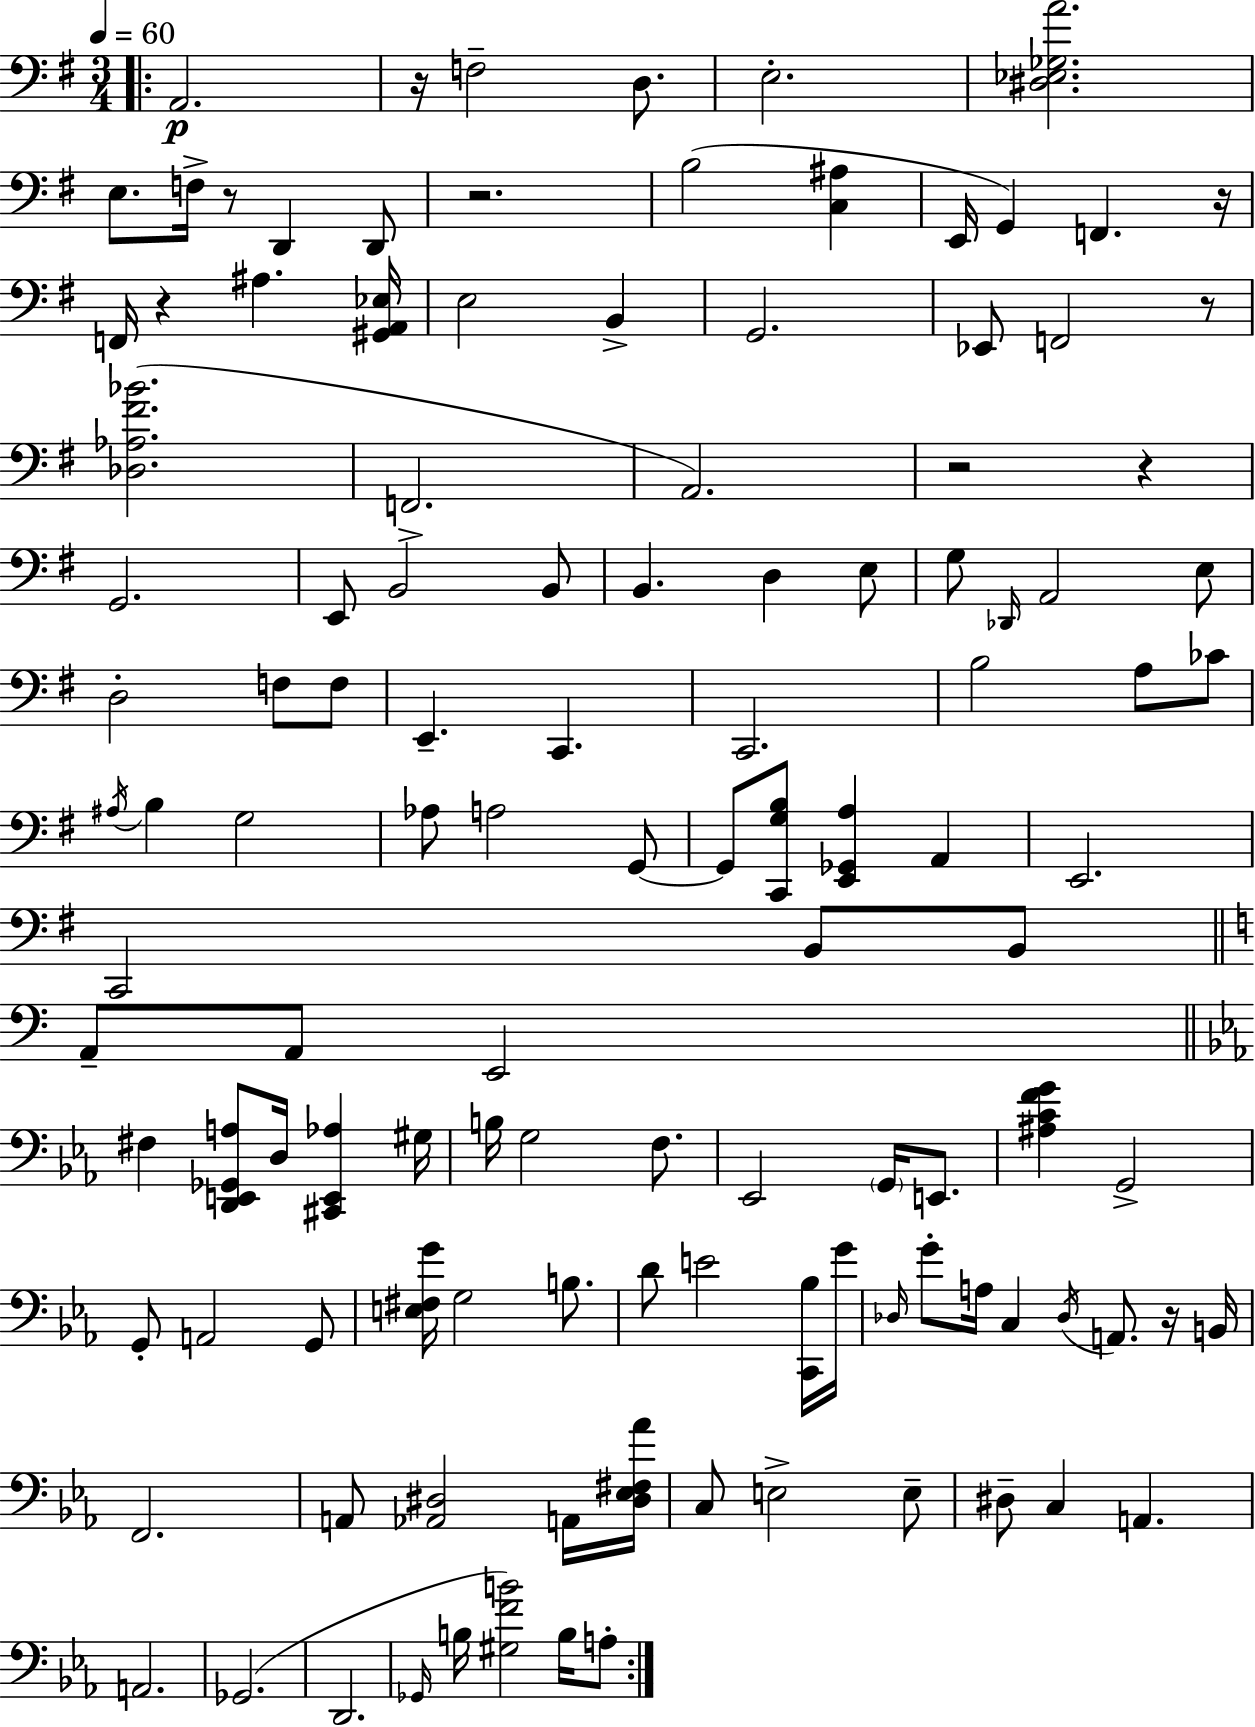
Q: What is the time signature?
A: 3/4